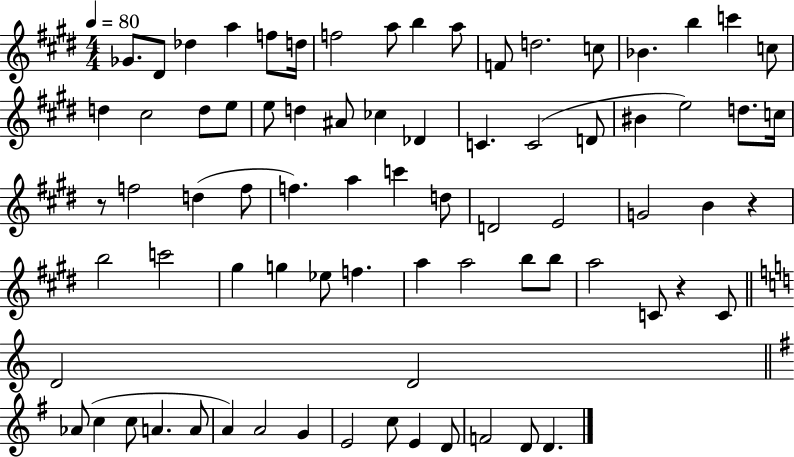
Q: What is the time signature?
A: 4/4